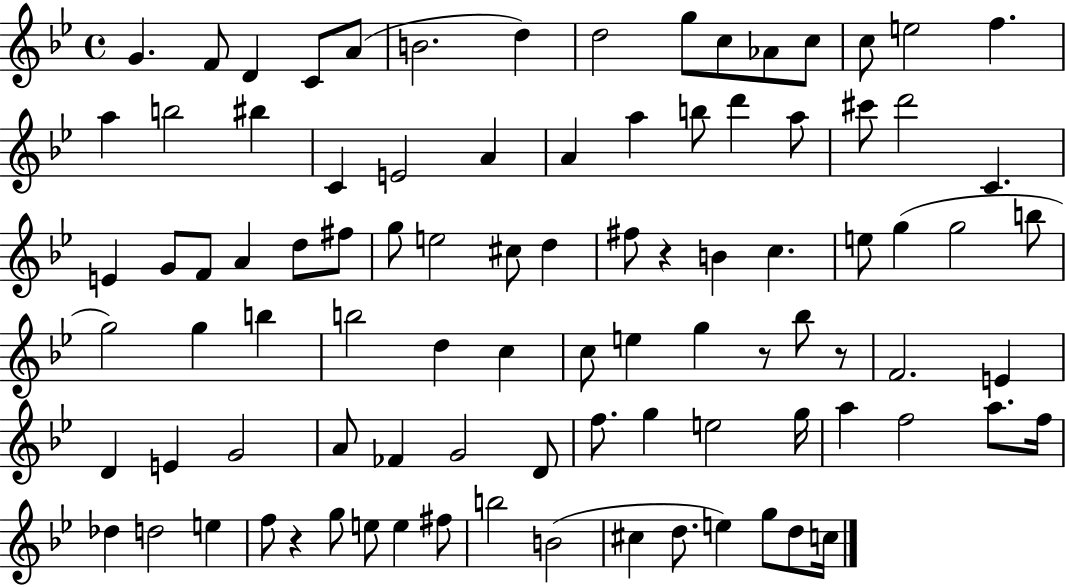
{
  \clef treble
  \time 4/4
  \defaultTimeSignature
  \key bes \major
  g'4. f'8 d'4 c'8 a'8( | b'2. d''4) | d''2 g''8 c''8 aes'8 c''8 | c''8 e''2 f''4. | \break a''4 b''2 bis''4 | c'4 e'2 a'4 | a'4 a''4 b''8 d'''4 a''8 | cis'''8 d'''2 c'4. | \break e'4 g'8 f'8 a'4 d''8 fis''8 | g''8 e''2 cis''8 d''4 | fis''8 r4 b'4 c''4. | e''8 g''4( g''2 b''8 | \break g''2) g''4 b''4 | b''2 d''4 c''4 | c''8 e''4 g''4 r8 bes''8 r8 | f'2. e'4 | \break d'4 e'4 g'2 | a'8 fes'4 g'2 d'8 | f''8. g''4 e''2 g''16 | a''4 f''2 a''8. f''16 | \break des''4 d''2 e''4 | f''8 r4 g''8 e''8 e''4 fis''8 | b''2 b'2( | cis''4 d''8. e''4) g''8 d''8 c''16 | \break \bar "|."
}